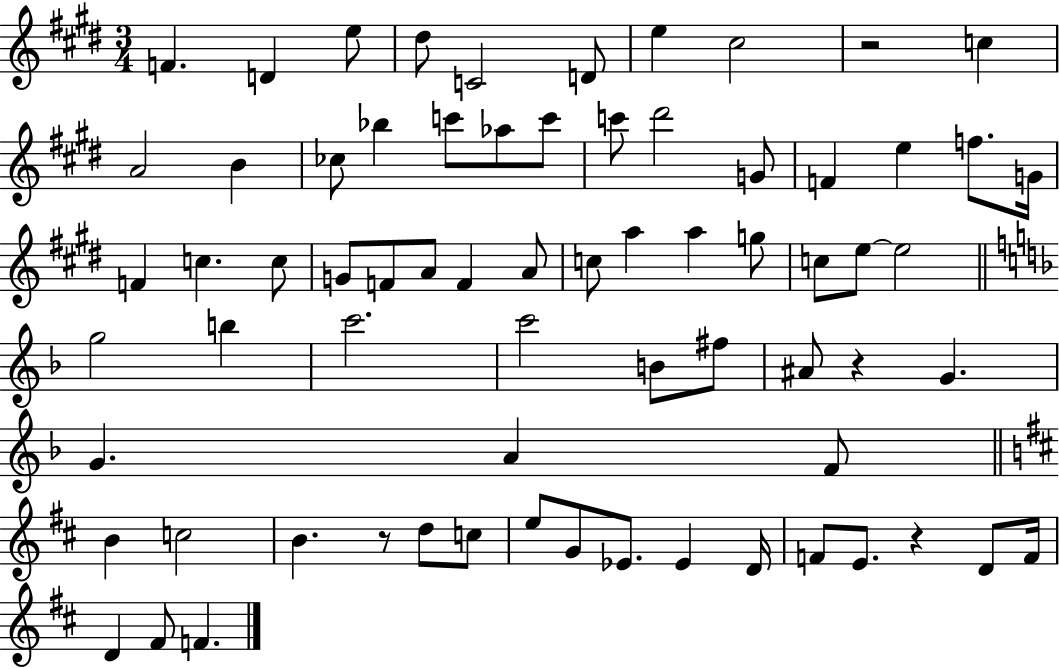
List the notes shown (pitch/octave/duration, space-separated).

F4/q. D4/q E5/e D#5/e C4/h D4/e E5/q C#5/h R/h C5/q A4/h B4/q Cb5/e Bb5/q C6/e Ab5/e C6/e C6/e D#6/h G4/e F4/q E5/q F5/e. G4/s F4/q C5/q. C5/e G4/e F4/e A4/e F4/q A4/e C5/e A5/q A5/q G5/e C5/e E5/e E5/h G5/h B5/q C6/h. C6/h B4/e F#5/e A#4/e R/q G4/q. G4/q. A4/q F4/e B4/q C5/h B4/q. R/e D5/e C5/e E5/e G4/e Eb4/e. Eb4/q D4/s F4/e E4/e. R/q D4/e F4/s D4/q F#4/e F4/q.